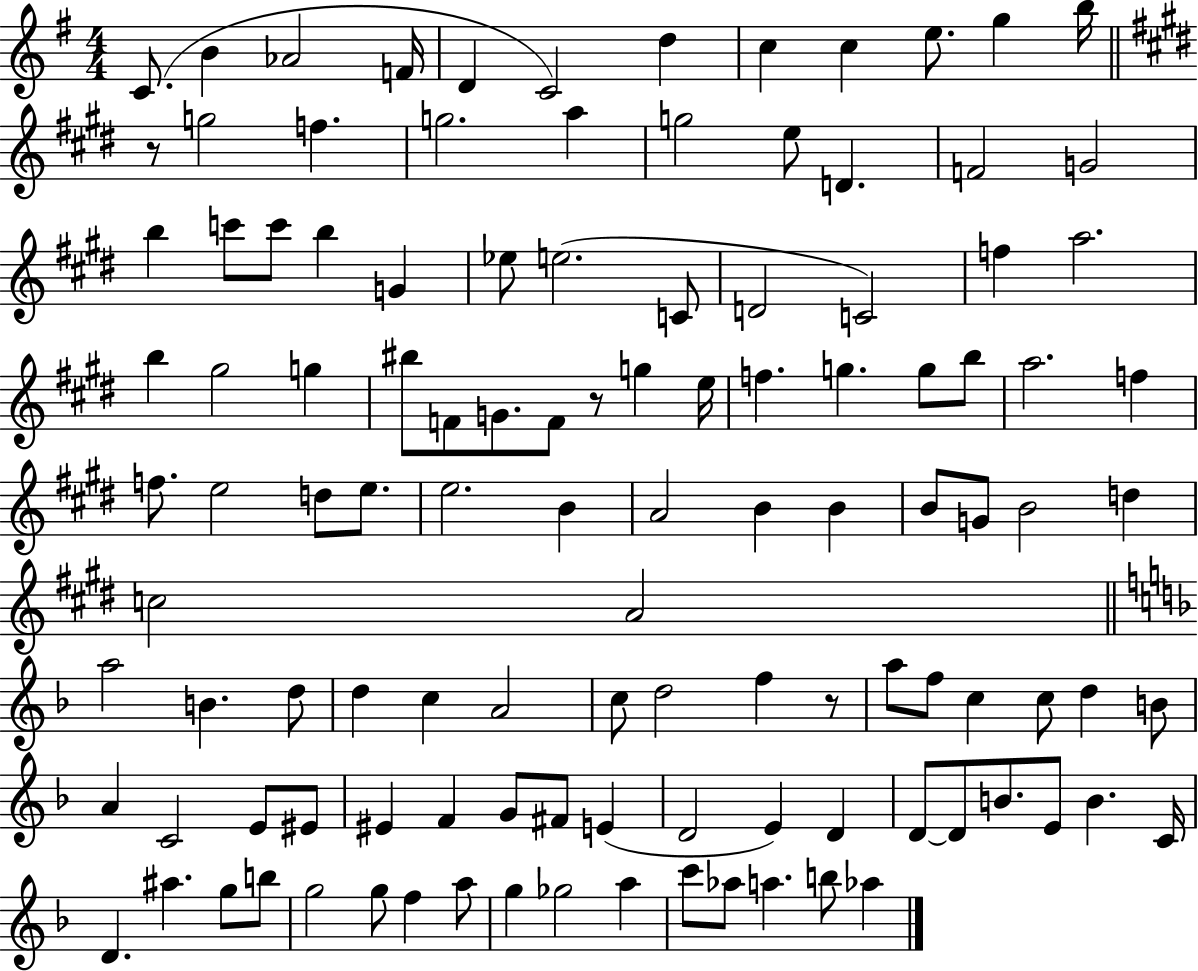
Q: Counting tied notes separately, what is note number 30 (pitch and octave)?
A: D4